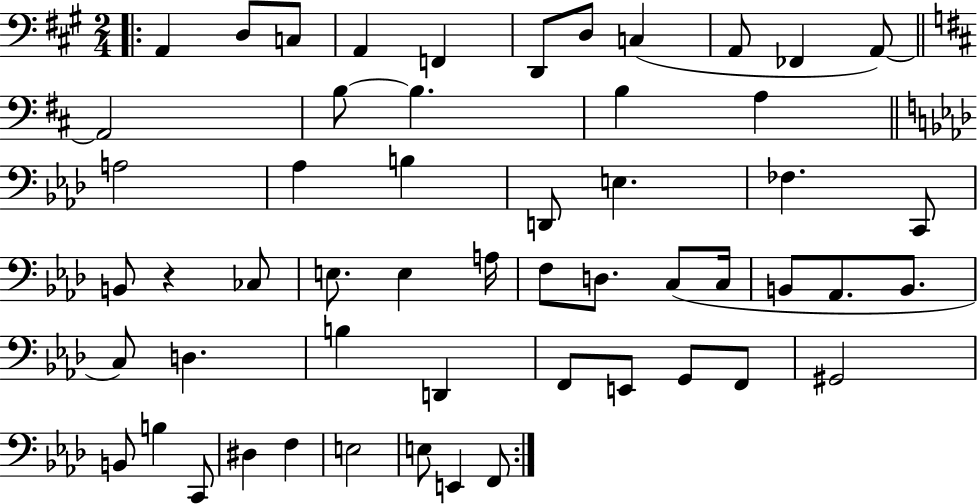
{
  \clef bass
  \numericTimeSignature
  \time 2/4
  \key a \major
  \repeat volta 2 { \bar ".|:" a,4 d8 c8 | a,4 f,4 | d,8 d8 c4( | a,8 fes,4 a,8~) | \break \bar "||" \break \key d \major a,2 | b8~ b4. | b4 a4 | \bar "||" \break \key aes \major a2 | aes4 b4 | d,8 e4. | fes4. c,8 | \break b,8 r4 ces8 | e8. e4 a16 | f8 d8. c8( c16 | b,8 aes,8. b,8. | \break c8) d4. | b4 d,4 | f,8 e,8 g,8 f,8 | gis,2 | \break b,8 b4 c,8 | dis4 f4 | e2 | e8 e,4 f,8 | \break }
}